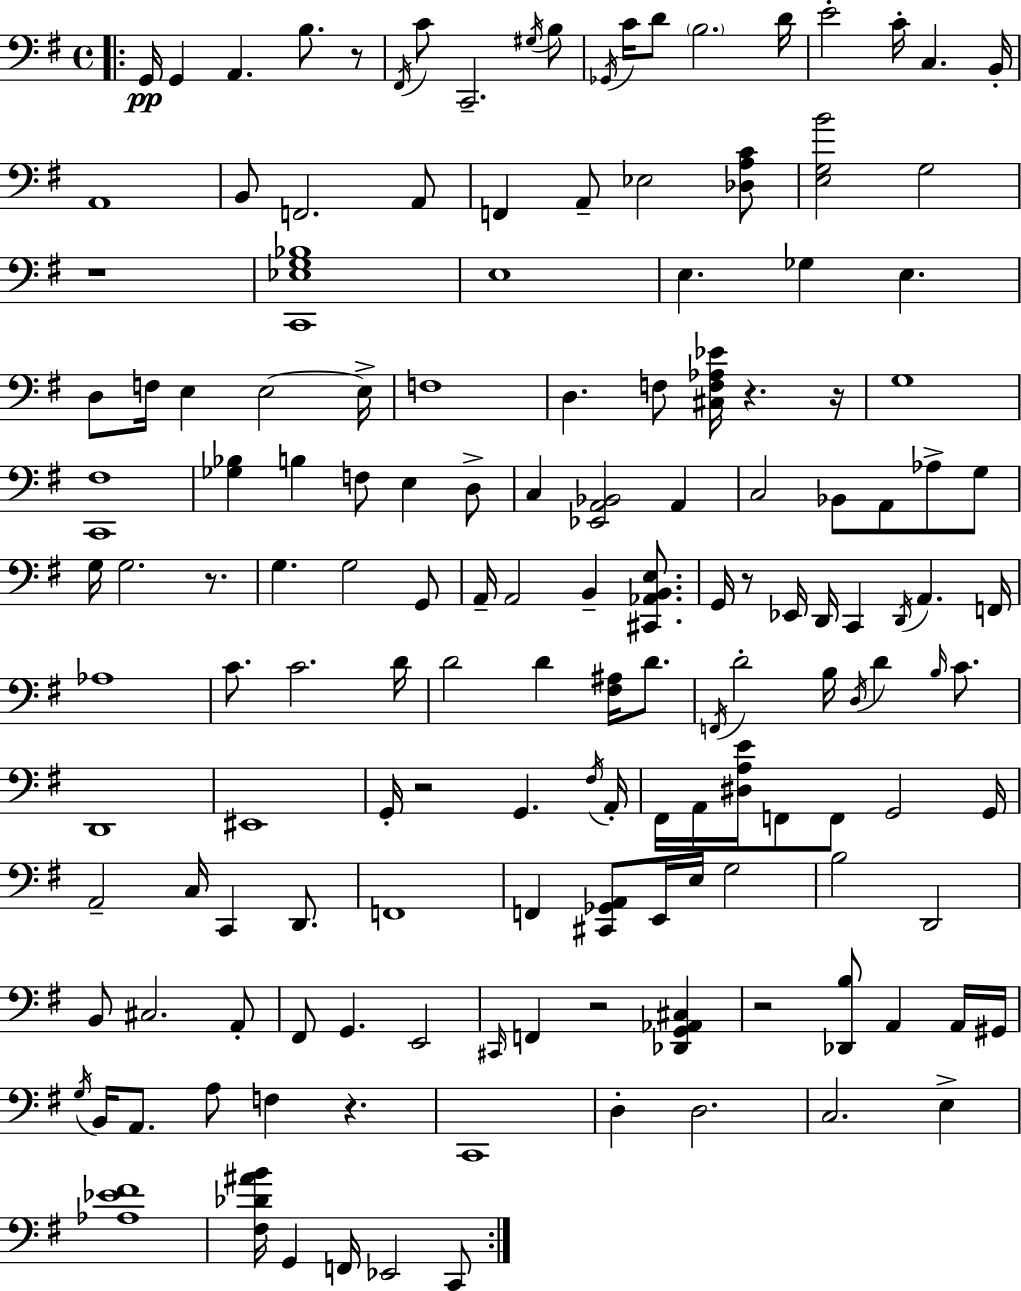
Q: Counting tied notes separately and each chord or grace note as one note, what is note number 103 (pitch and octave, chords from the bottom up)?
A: C3